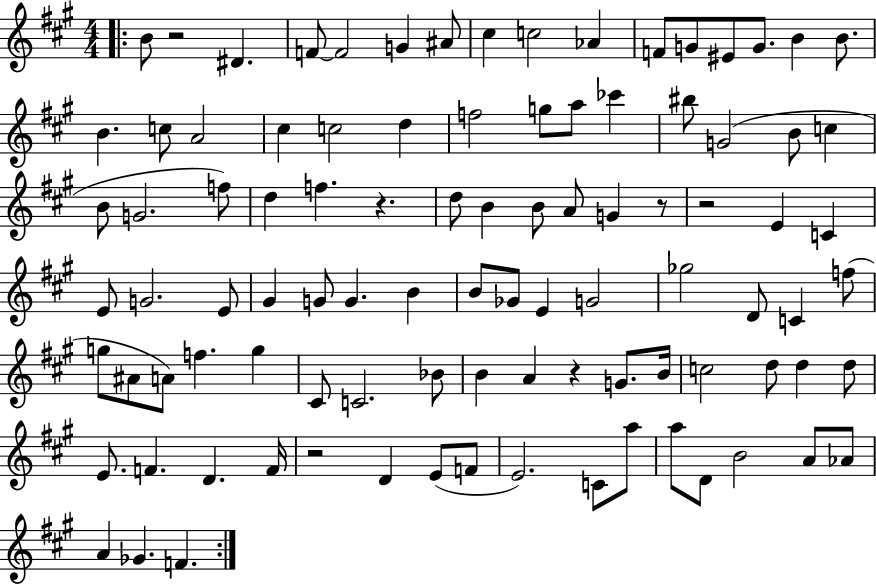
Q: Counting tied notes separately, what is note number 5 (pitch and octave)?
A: G4